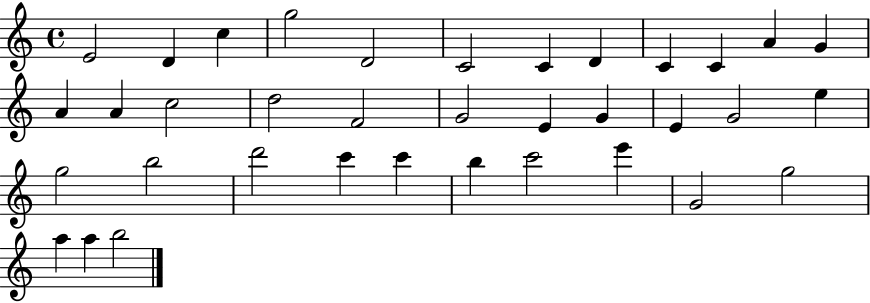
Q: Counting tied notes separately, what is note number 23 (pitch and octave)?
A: E5